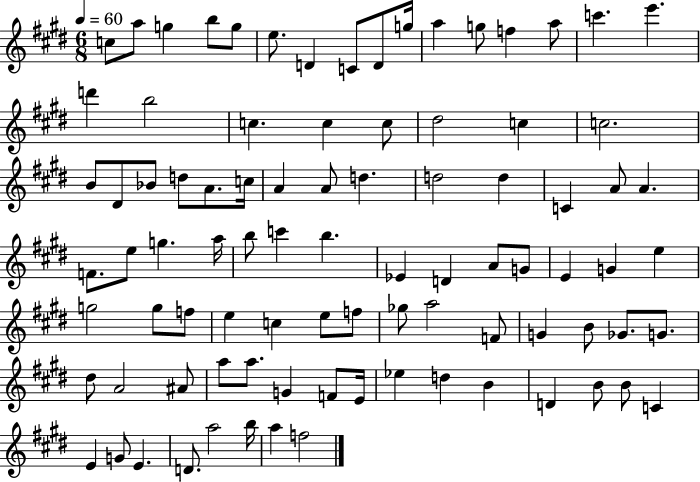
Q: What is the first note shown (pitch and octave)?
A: C5